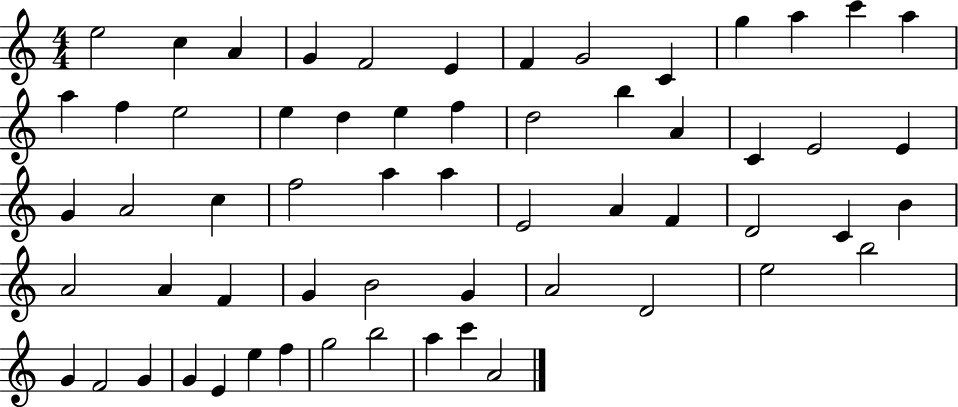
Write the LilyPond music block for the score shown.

{
  \clef treble
  \numericTimeSignature
  \time 4/4
  \key c \major
  e''2 c''4 a'4 | g'4 f'2 e'4 | f'4 g'2 c'4 | g''4 a''4 c'''4 a''4 | \break a''4 f''4 e''2 | e''4 d''4 e''4 f''4 | d''2 b''4 a'4 | c'4 e'2 e'4 | \break g'4 a'2 c''4 | f''2 a''4 a''4 | e'2 a'4 f'4 | d'2 c'4 b'4 | \break a'2 a'4 f'4 | g'4 b'2 g'4 | a'2 d'2 | e''2 b''2 | \break g'4 f'2 g'4 | g'4 e'4 e''4 f''4 | g''2 b''2 | a''4 c'''4 a'2 | \break \bar "|."
}